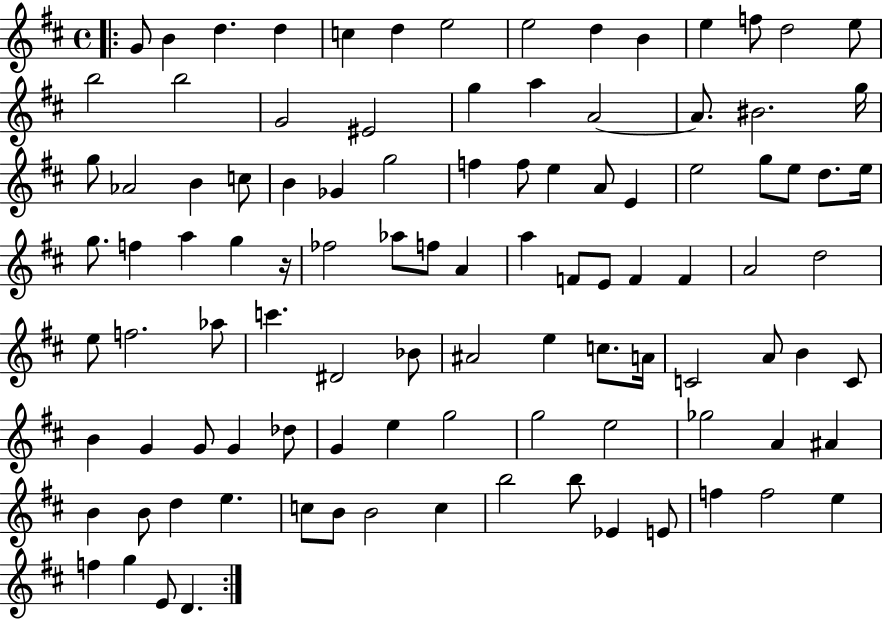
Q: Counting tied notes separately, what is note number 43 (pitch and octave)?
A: F5